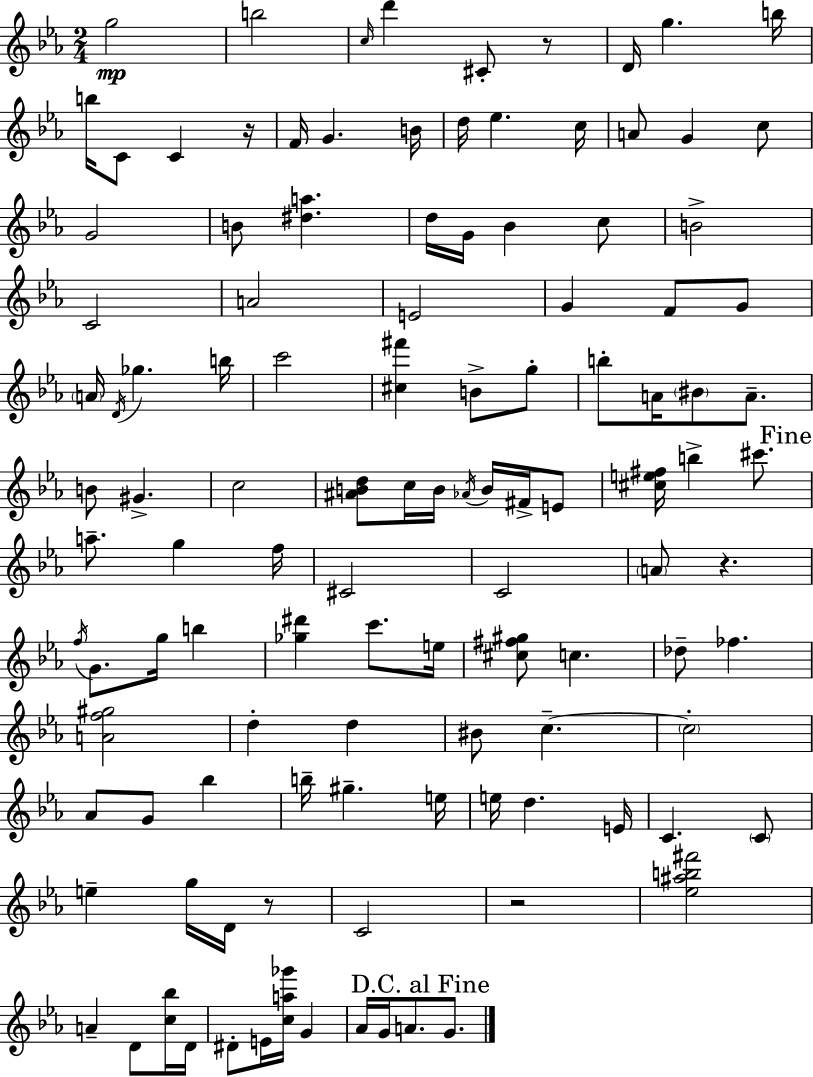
X:1
T:
M:2/4
L:1/8
K:Cm
!mp!g4 | =b4 | {c/2} d'2 .^C z | D/2 g3 =b/2 |
=b/2 C C2 z/2 | F/2 G3 =B/2 | d/2 e3 c/2 | =A G2 c |
G4 | =B [^d=a]3 | d/2 G/2 B2 c | !accent!=B4 |
C4 | =A4 | =E4 | G2 F G |
=A/2 {/D/2} _g3 =b/2 | c'4 | [^c^f']2 !accent!=B .g | .=b =A/2 ^B !tenuto!=A3/2 |
=B !accent!^G3 | c4 | [^A=Bd] c/2 =B/2 {/_A/2} =B/2 !accent!^F/2 =E | [^c=e^f]/2 !accent!=b2 ^c'3/2 "^Fine"|
!tenuto!=a3/2 g2 f/2 | ^C4 | C4 | =A z3 |
{/f/2} G3/2 g/2 =b2 | [_g^d']2 c'3/2 =e/2 | [^c^f^g] =c3 | !tenuto!_d _f3 |
[=Af^g]4 | .d2 d2 | ^B !tenuto!c3- | .c4 |
A G b2 | !tenuto!=b/2 !tenuto!^g3 =e/2 | =e/2 d3 =E/2 | C3 C |
!tenuto!=e2 g/2 D/2 z | C4 | z4 | [e^a=b^f']4 |
!tenuto!=A2 D [cb]/2 D/2 | .^D =E/2 [c=a_g']/2 =G2 | A/2 G/2 =A3/2 G3/2 "^D.C. al Fine"|]